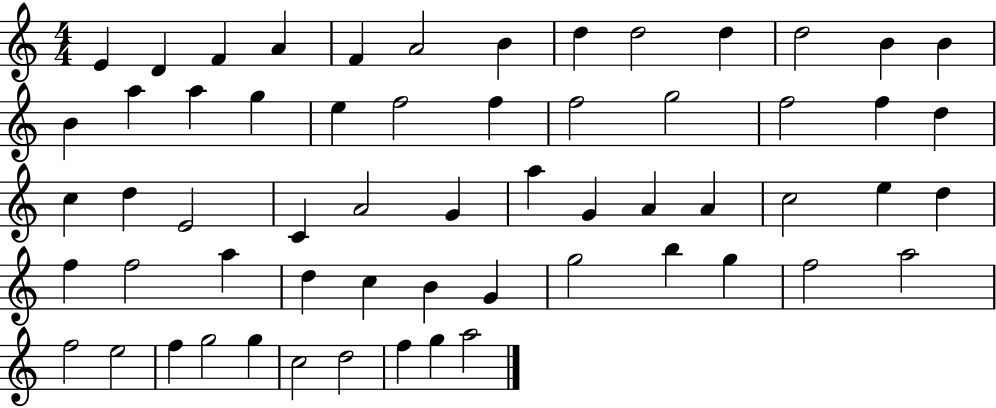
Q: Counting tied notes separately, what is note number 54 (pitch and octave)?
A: G5